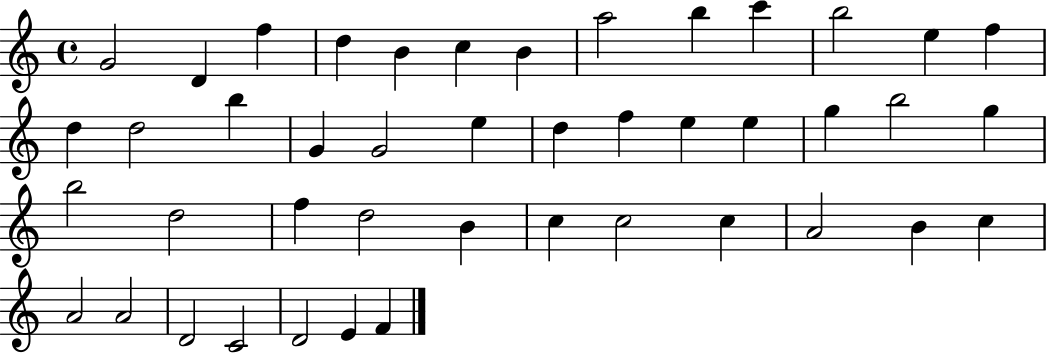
{
  \clef treble
  \time 4/4
  \defaultTimeSignature
  \key c \major
  g'2 d'4 f''4 | d''4 b'4 c''4 b'4 | a''2 b''4 c'''4 | b''2 e''4 f''4 | \break d''4 d''2 b''4 | g'4 g'2 e''4 | d''4 f''4 e''4 e''4 | g''4 b''2 g''4 | \break b''2 d''2 | f''4 d''2 b'4 | c''4 c''2 c''4 | a'2 b'4 c''4 | \break a'2 a'2 | d'2 c'2 | d'2 e'4 f'4 | \bar "|."
}